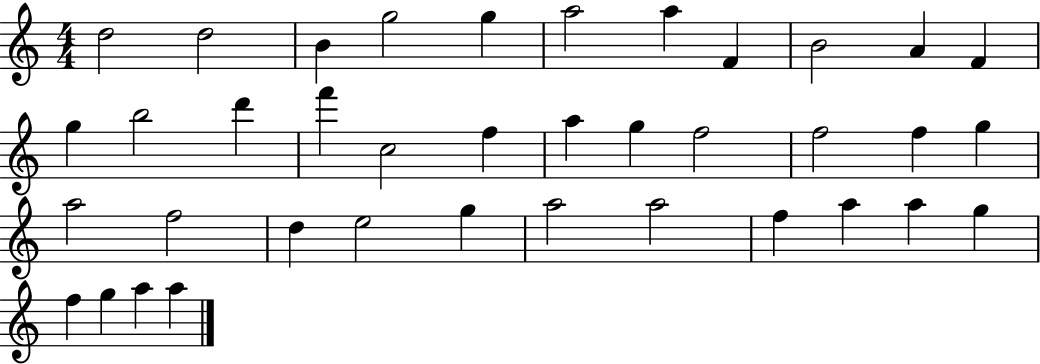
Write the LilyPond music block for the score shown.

{
  \clef treble
  \numericTimeSignature
  \time 4/4
  \key c \major
  d''2 d''2 | b'4 g''2 g''4 | a''2 a''4 f'4 | b'2 a'4 f'4 | \break g''4 b''2 d'''4 | f'''4 c''2 f''4 | a''4 g''4 f''2 | f''2 f''4 g''4 | \break a''2 f''2 | d''4 e''2 g''4 | a''2 a''2 | f''4 a''4 a''4 g''4 | \break f''4 g''4 a''4 a''4 | \bar "|."
}